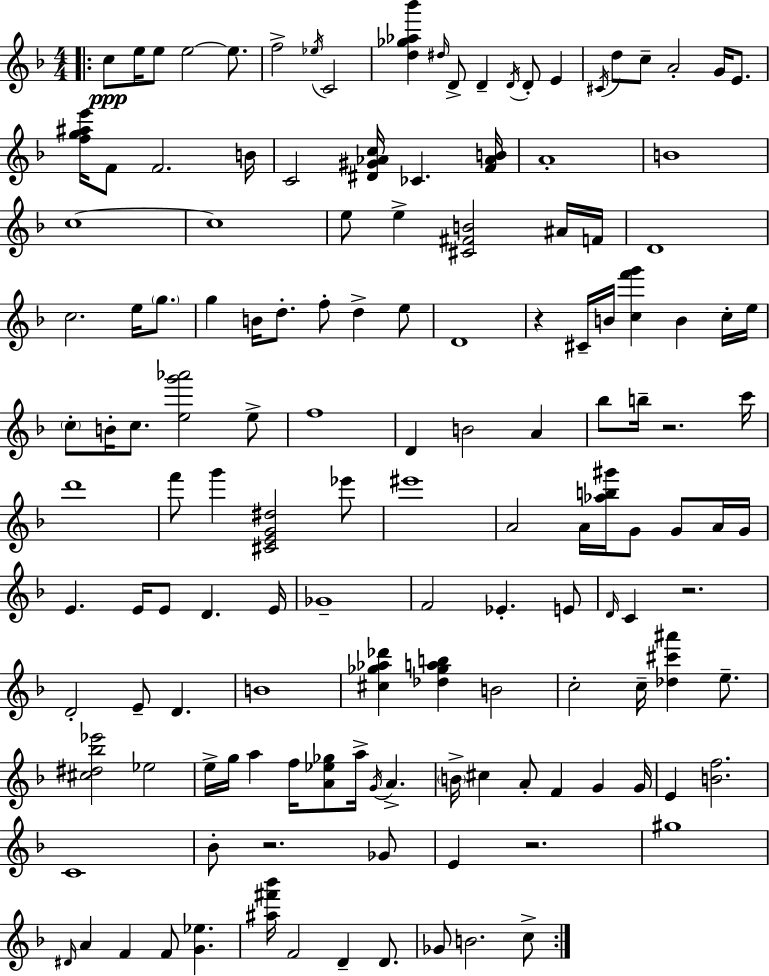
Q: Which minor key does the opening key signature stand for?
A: D minor